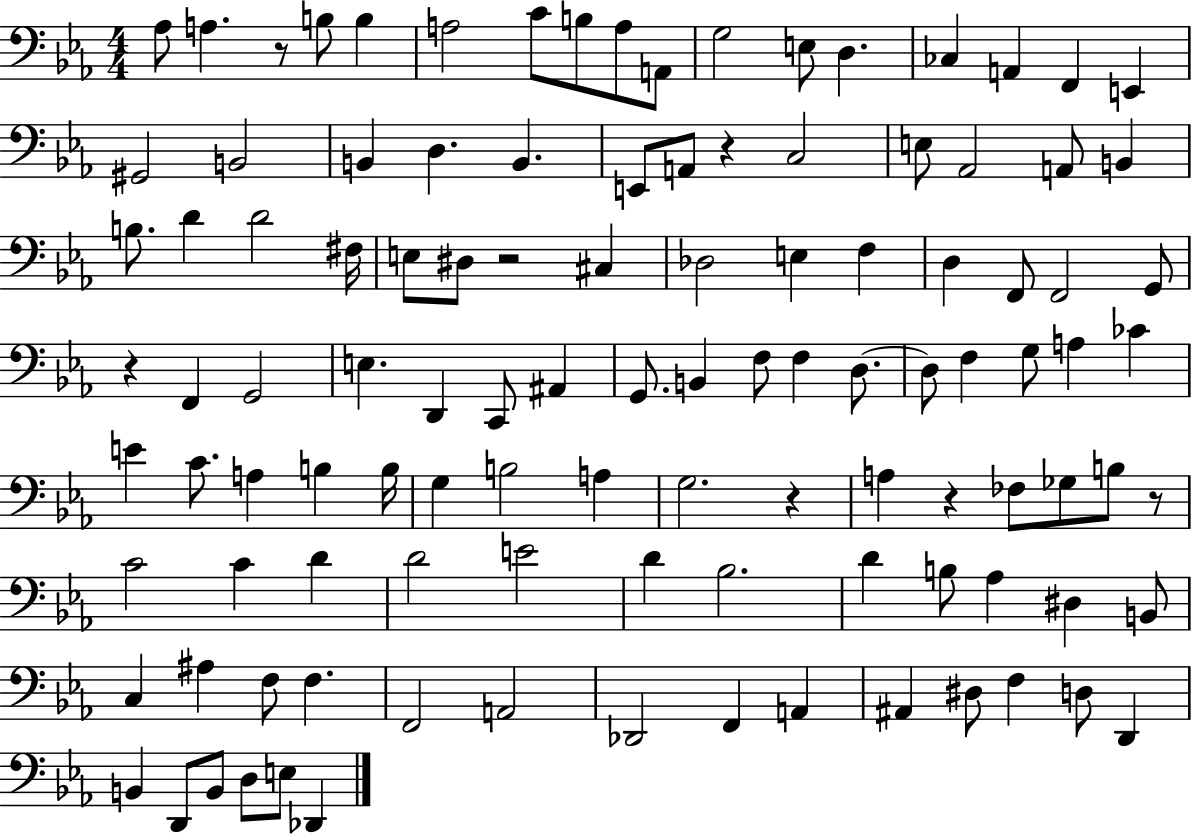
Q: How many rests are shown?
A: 7